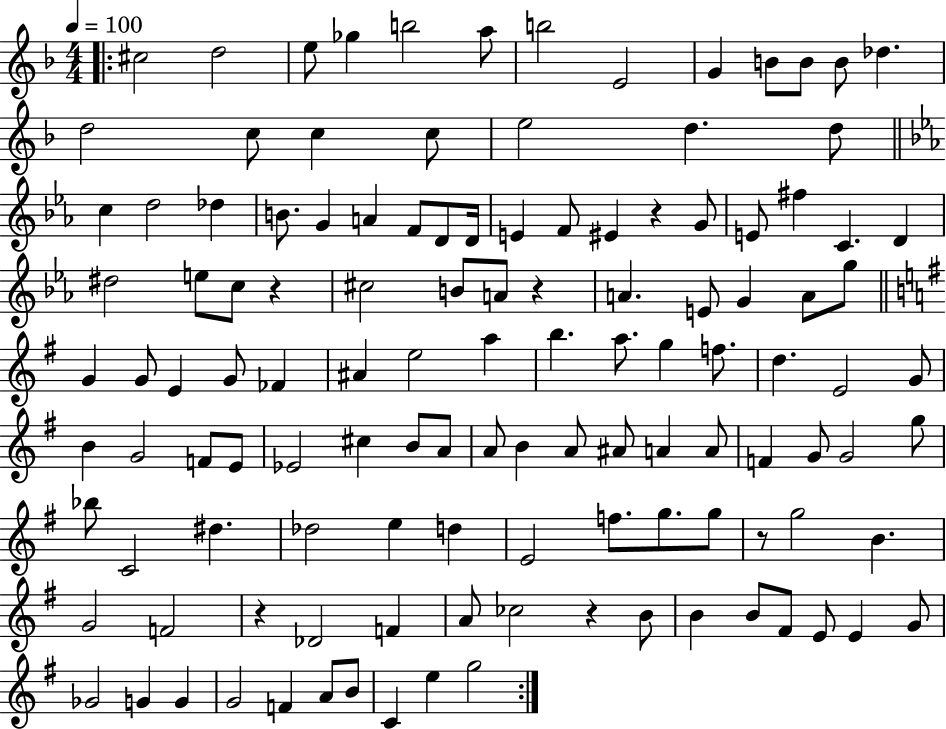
{
  \clef treble
  \numericTimeSignature
  \time 4/4
  \key f \major
  \tempo 4 = 100
  \repeat volta 2 { \bar ".|:" cis''2 d''2 | e''8 ges''4 b''2 a''8 | b''2 e'2 | g'4 b'8 b'8 b'8 des''4. | \break d''2 c''8 c''4 c''8 | e''2 d''4. d''8 | \bar "||" \break \key ees \major c''4 d''2 des''4 | b'8. g'4 a'4 f'8 d'8 d'16 | e'4 f'8 eis'4 r4 g'8 | e'8 fis''4 c'4. d'4 | \break dis''2 e''8 c''8 r4 | cis''2 b'8 a'8 r4 | a'4. e'8 g'4 a'8 g''8 | \bar "||" \break \key g \major g'4 g'8 e'4 g'8 fes'4 | ais'4 e''2 a''4 | b''4. a''8. g''4 f''8. | d''4. e'2 g'8 | \break b'4 g'2 f'8 e'8 | ees'2 cis''4 b'8 a'8 | a'8 b'4 a'8 ais'8 a'4 a'8 | f'4 g'8 g'2 g''8 | \break bes''8 c'2 dis''4. | des''2 e''4 d''4 | e'2 f''8. g''8. g''8 | r8 g''2 b'4. | \break g'2 f'2 | r4 des'2 f'4 | a'8 ces''2 r4 b'8 | b'4 b'8 fis'8 e'8 e'4 g'8 | \break ges'2 g'4 g'4 | g'2 f'4 a'8 b'8 | c'4 e''4 g''2 | }
}